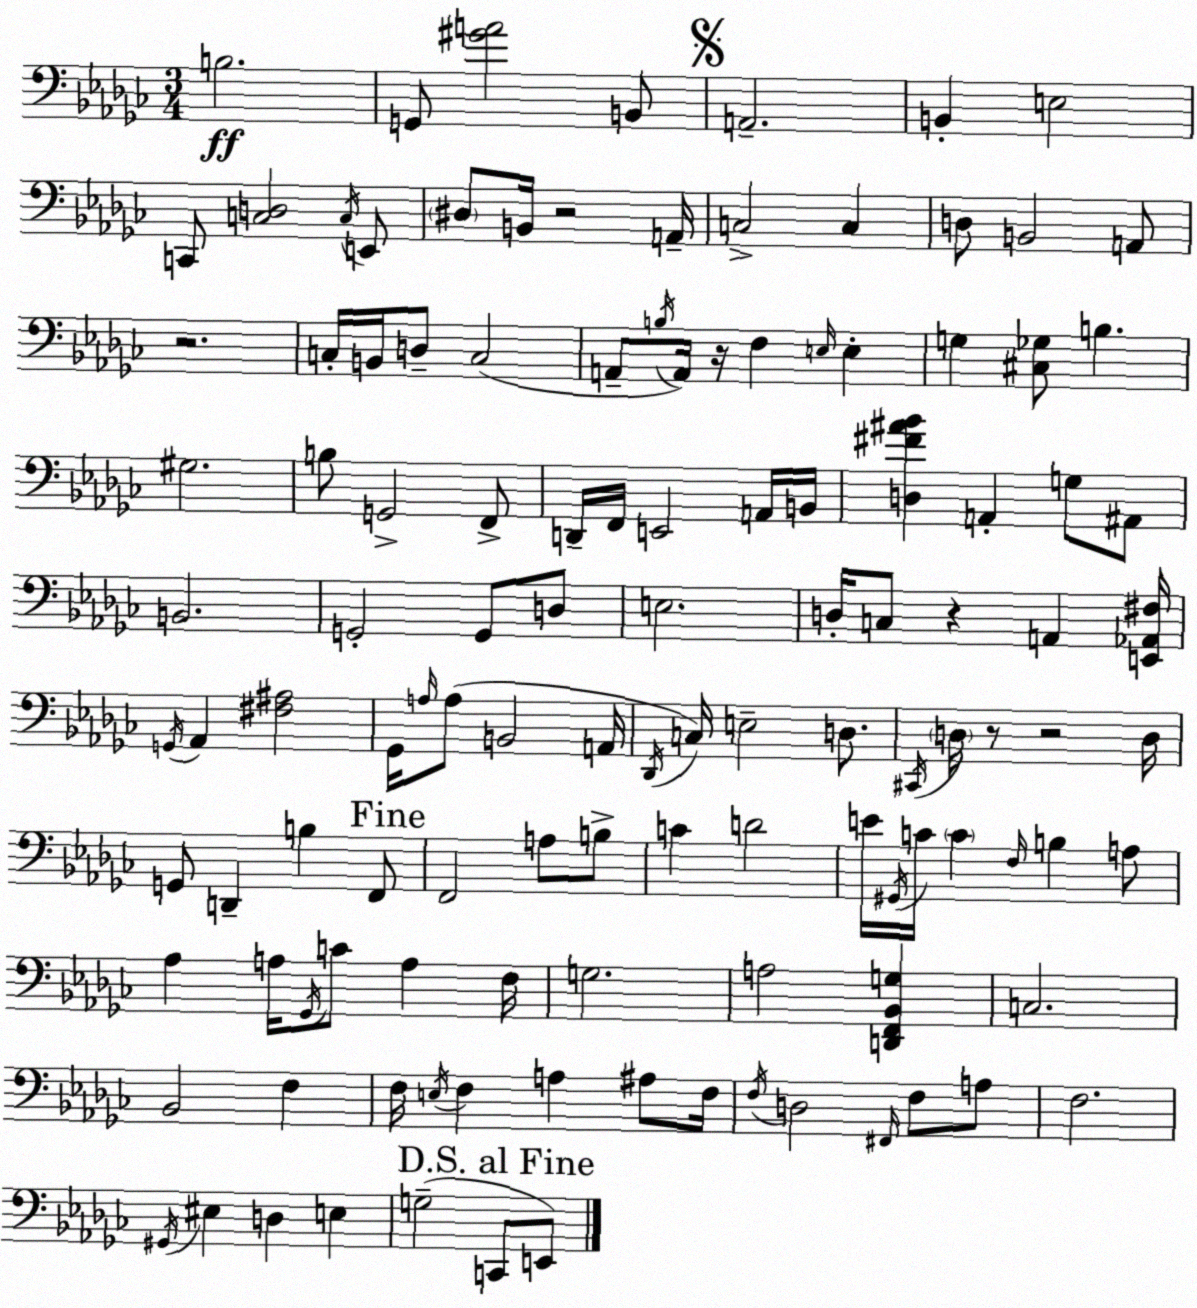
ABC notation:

X:1
T:
M:3/4
L:1/8
K:Ebm clef=bass
!ff!=B,6 | =G,, [^G=A]4 =B,, !segno!| !tenuto!=A,,6 | .=B,,2 =E,4 |
=C,, [=C,=D,]4 {/=C,/2} =E,, | ^D, =B,,/2 z4 !tenuto!=A,,/2 | !accent!=C,4 =C,2 | =D, =B,,4 =A,, |
z6 | .=C,/2 =B,,/2 !tenuto!=D, (=C,4 | !tenuto!=A,, {/=B,/2} =A,,/2) z/2 F,2 {=E,/2} .=E,2 | =G,2 [^C,_G,] =B,3 |
^G,6 | =B, !accent!=G,,4 !accent!F,, | !tenuto!=D,,/2 F,,/2 =E,,4 =A,,/2 =B,,/2 | [=D,^F^AB]2 .=A,,2 =G, ^A,, |
=B,,6 | .=G,,4 =G,, =D, | =E,6 | .=D,/2 =C, z2 =A,,2 [=E,,_A,,^F,]/2 |
{/=G,,/2} A,,2 [^F,^A,]4 | G,,/2 {=A,/2} (=A, =B,,4 =A,,/2 | {/D,,/2} =C,/2) !tenuto!=E,4 =D,3/2 | {/^C,,/2} =D,/2 z z4 =D,/2 |
=G,, !tenuto!=D,,2 =B,2 F,, "^Fine"| F,,4 =A, !accent!=B, | =C2 =D4 | =E/2 {/^G,,/2} =C/2 =C2 {F,/2} =B,2 =A, |
A,2 =A,/2 {/G,,/2} =C =A,2 F,/2 | =G,6 | =A,4 [=D,,F,,B,,=G,]2 | =C,6 |
B,,4 F,2 | F,/2 {/=E,/2} F,2 =A,2 ^A, F,/2 | {/F,/2} =D,4 {^F,,/2} =F, =A, | F,6 |
{/^G,,/2} ^E,2 =D,2 =E,2 | (!tenuto!=G,4 =C,, =E,,) "^D.S. al Fine"|]